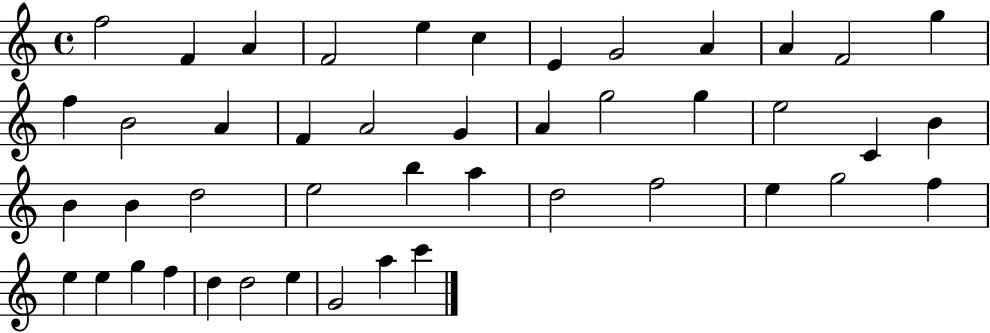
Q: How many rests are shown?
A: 0